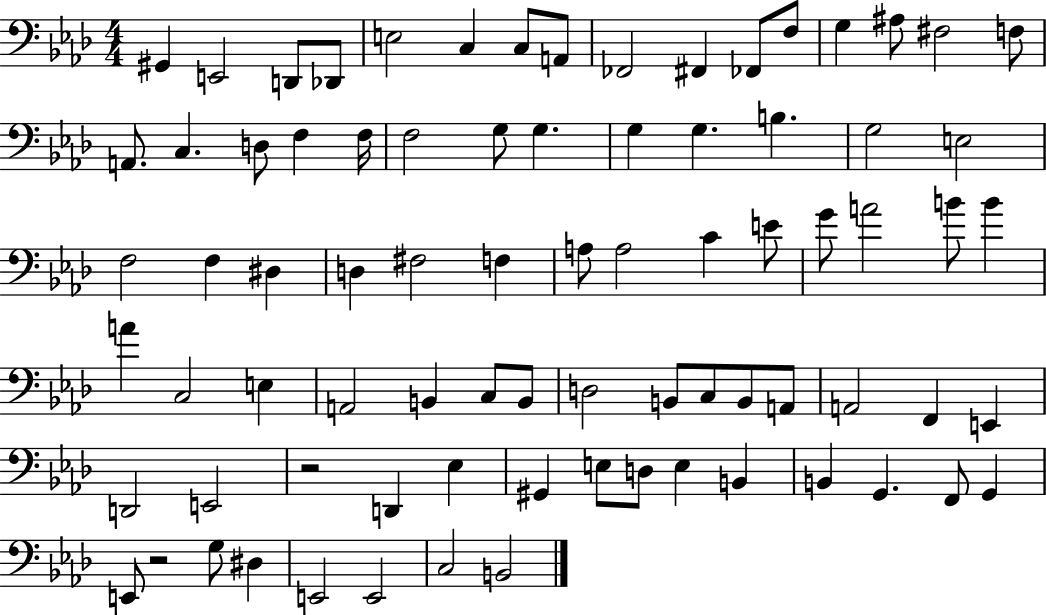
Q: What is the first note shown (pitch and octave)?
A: G#2